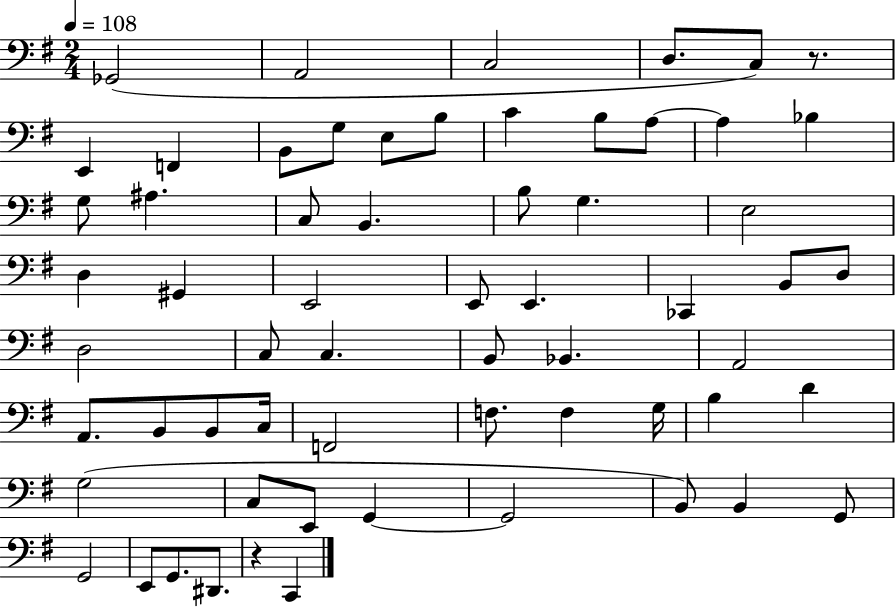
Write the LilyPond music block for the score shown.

{
  \clef bass
  \numericTimeSignature
  \time 2/4
  \key g \major
  \tempo 4 = 108
  ges,2( | a,2 | c2 | d8. c8) r8. | \break e,4 f,4 | b,8 g8 e8 b8 | c'4 b8 a8~ | a4 bes4 | \break g8 ais4. | c8 b,4. | b8 g4. | e2 | \break d4 gis,4 | e,2 | e,8 e,4. | ces,4 b,8 d8 | \break d2 | c8 c4. | b,8 bes,4. | a,2 | \break a,8. b,8 b,8 c16 | f,2 | f8. f4 g16 | b4 d'4 | \break g2( | c8 e,8 g,4~ | g,2 | b,8) b,4 g,8 | \break g,2 | e,8 g,8. dis,8. | r4 c,4 | \bar "|."
}